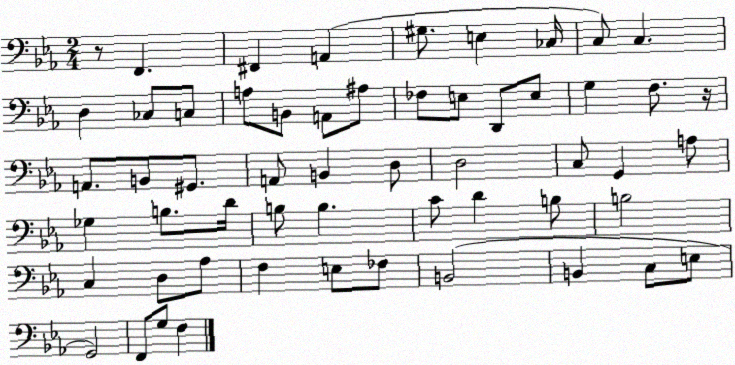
X:1
T:
M:2/4
L:1/8
K:Eb clef=bass
z F,,3 | ^F,,2 (=A,,2 | ^G,3/2 =E,2 _C,/2 | C,) C,3 |
D,2 _C, =C, | =A, =B,, =A,, ^A, | _F, =E, D,, =E, | G,2 F,3/2 z/2 |
=A,,3/2 =B,, ^G,,3/2 | =A,, =B,,2 D, | D,4 | C, G,,2 =A, |
_G,2 =B,3/2 D/2 | =B, =B,3 | C D2 =B, | =B,4 |
C,2 D, A, | F,2 =E, _F, | (=B,,4 | =B,,2 C, =E, |
G,,4) | F,, G, F,2 |]